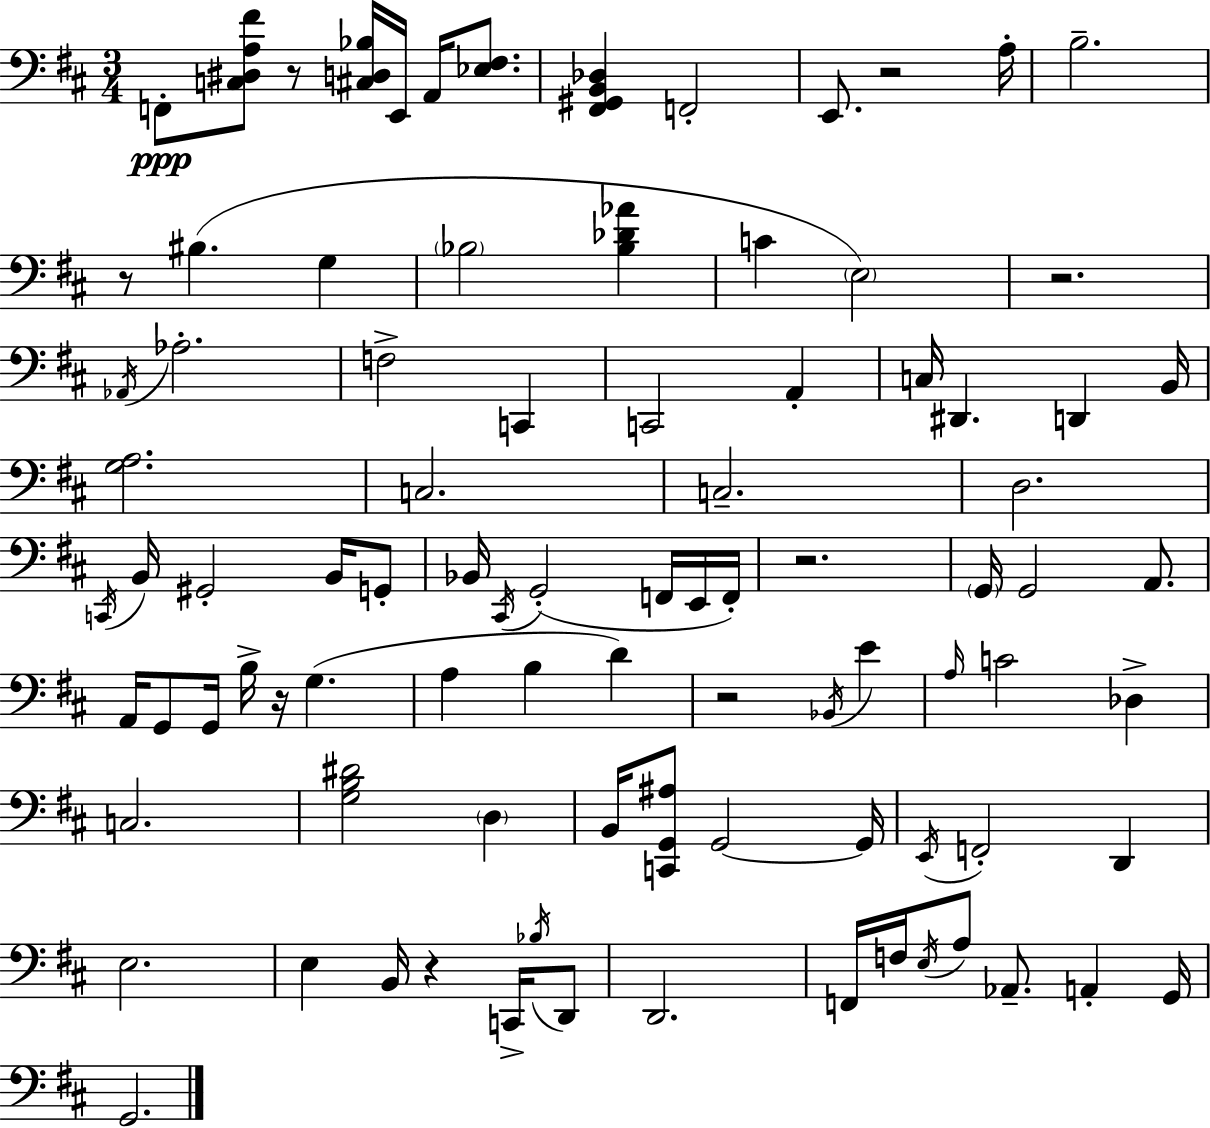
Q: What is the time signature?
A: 3/4